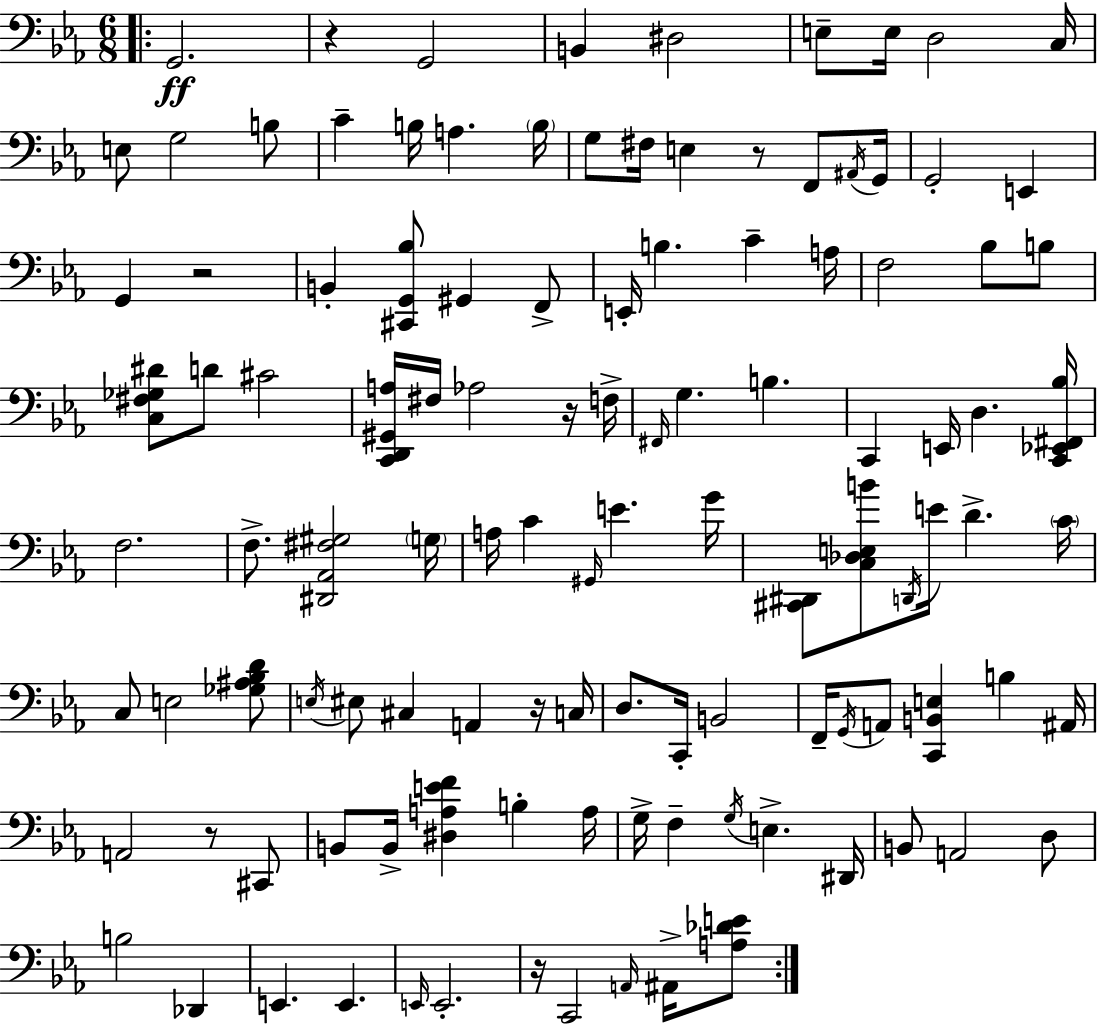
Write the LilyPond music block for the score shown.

{
  \clef bass
  \numericTimeSignature
  \time 6/8
  \key c \minor
  \repeat volta 2 { \bar ".|:" g,2.\ff | r4 g,2 | b,4 dis2 | e8-- e16 d2 c16 | \break e8 g2 b8 | c'4-- b16 a4. \parenthesize b16 | g8 fis16 e4 r8 f,8 \acciaccatura { ais,16 } g,16 | g,2-. e,4 | \break g,4 r2 | b,4-. <cis, g, bes>8 gis,4 f,8-> | e,16-. b4. c'4-- a16 | f2 bes8 b8 | \break <c fis ges dis'>8 d'8 cis'2 | <c, d, gis, a>16 fis16 aes2 r16 f16-> | \grace { fis,16 } g4. b4. | c,4 e,16 d4. <c, ees, fis, bes>16 | \break f2. | f8.-> <dis, aes, fis gis>2 \parenthesize g16 | a16 c'4 \grace { gis,16 } e'4. g'16 | <cis, dis,>8 <c des e b'>8 \acciaccatura { d,16 } e'16 d'4.-> \parenthesize c'16 | \break c8 e2 <ges ais bes d'>8 | \acciaccatura { e16 } eis8 cis4 a,4 r16 c16 | d8. c,16-. b,2 | f,16-- \acciaccatura { g,16 } a,8 <c, b, e>4 b4 ais,16 | \break a,2 r8 cis,8 | b,8 b,16-> <dis a e' f'>4 b4-. a16 | g16-> f4-- \acciaccatura { g16 } e4.-> dis,16 | b,8 a,2 d8 | \break b2 des,4 | e,4. e,4. | \grace { e,16 } e,2.-. | r16 c,2 \grace { a,16 } ais,16-> <a des' e'>8 | \break }
}